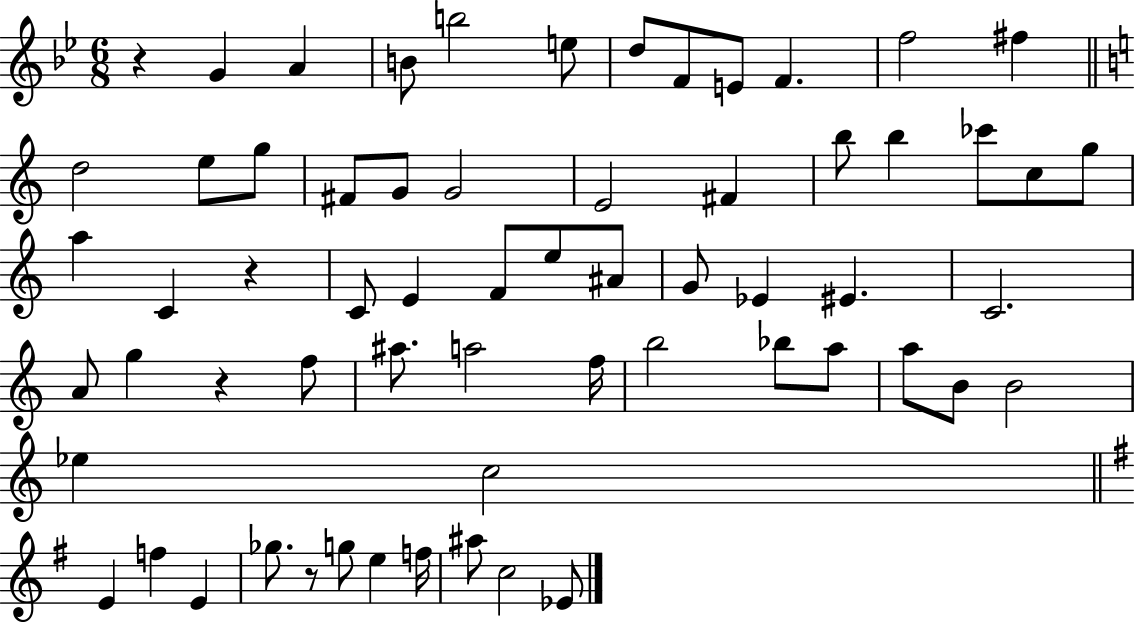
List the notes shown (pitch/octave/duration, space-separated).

R/q G4/q A4/q B4/e B5/h E5/e D5/e F4/e E4/e F4/q. F5/h F#5/q D5/h E5/e G5/e F#4/e G4/e G4/h E4/h F#4/q B5/e B5/q Cb6/e C5/e G5/e A5/q C4/q R/q C4/e E4/q F4/e E5/e A#4/e G4/e Eb4/q E#4/q. C4/h. A4/e G5/q R/q F5/e A#5/e. A5/h F5/s B5/h Bb5/e A5/e A5/e B4/e B4/h Eb5/q C5/h E4/q F5/q E4/q Gb5/e. R/e G5/e E5/q F5/s A#5/e C5/h Eb4/e